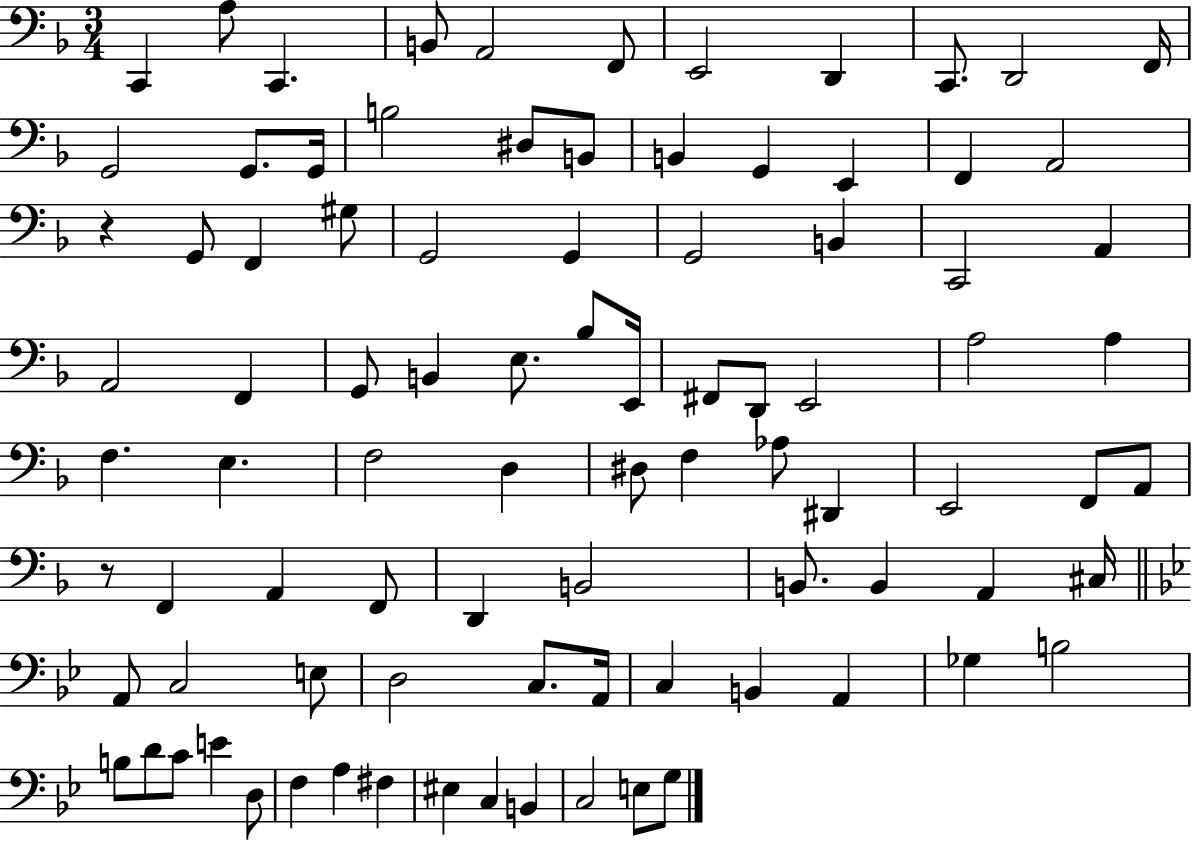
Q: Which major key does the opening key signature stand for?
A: F major